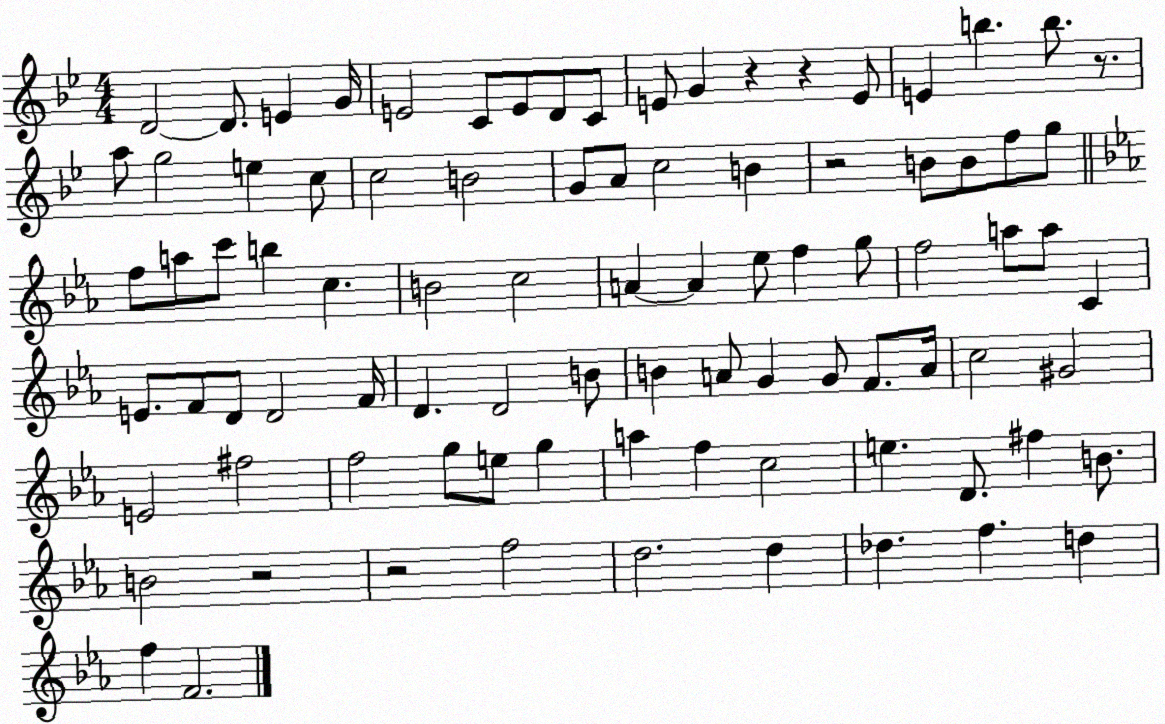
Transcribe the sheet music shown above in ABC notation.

X:1
T:
M:4/4
L:1/8
K:Bb
D4- D3/2 =E2 G/2 | =E4 C =E D C | =E G2 z2 z2 =E | =E2 =b3 =b3/2 z3/2 |
a g4 =e2 c | c4 =B4 | G A c4 =B2 | z4 =B =B f g ||
K:Eb
f =a c' =b2 c3 | =B4 c4 | =A2- =A2 e f2 g | f4 =a =a C2 |
=E3/2 F D D4 F/2 | D3 D4 =B | =B2 =A G2 G F3/2 =A/2 | c4 ^G4 |
=E4 ^f4 | f4 g =e g2 | =a2 f2 c4 | =e3 D3/2 ^f2 =B3/2 |
=B4 z4 | z4 f4 | d6 d2 | _d3 f3 =d2 |
f2 F6 |]